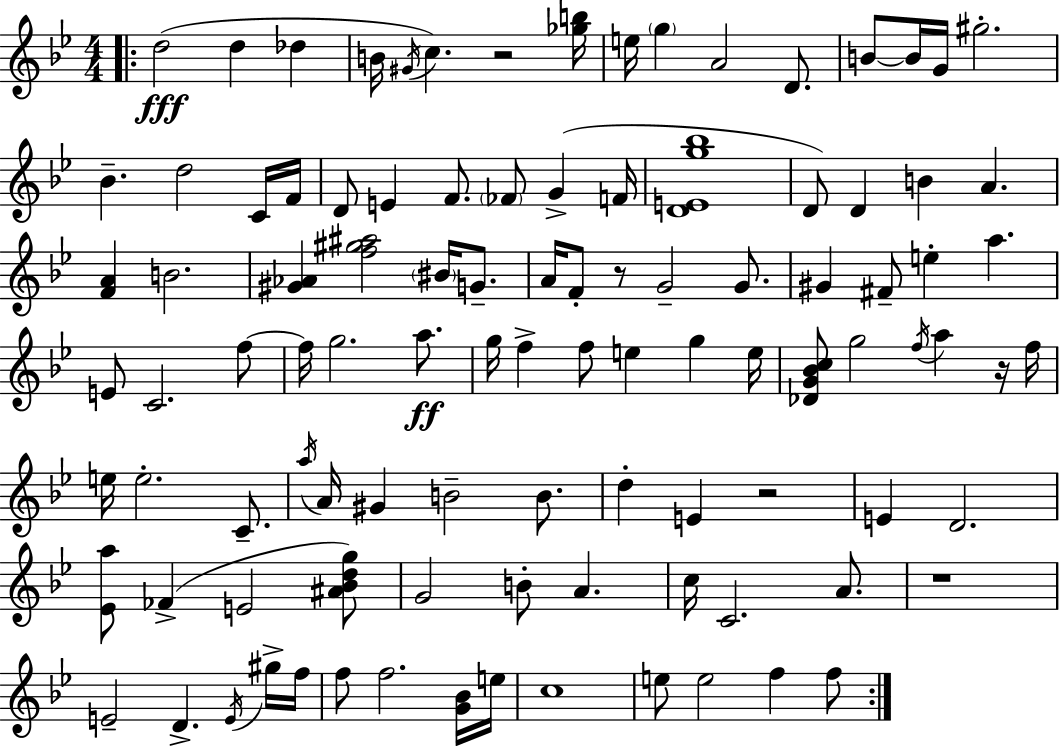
D5/h D5/q Db5/q B4/s {G#4/s} C5/q. R/h [Gb5,B5]/s E5/s G5/q A4/h D4/e. B4/e B4/s G4/s G#5/h. Bb4/q. D5/h C4/s F4/s D4/e E4/q F4/e. Fb4/e G4/q F4/s [D4,E4,G5,Bb5]/w D4/e D4/q B4/q A4/q. [F4,A4]/q B4/h. [G#4,Ab4]/q [F5,G#5,A#5]/h B#4/s G4/e. A4/s F4/e R/e G4/h G4/e. G#4/q F#4/e E5/q A5/q. E4/e C4/h. F5/e F5/s G5/h. A5/e. G5/s F5/q F5/e E5/q G5/q E5/s [Db4,G4,Bb4,C5]/e G5/h {F5/s} A5/q R/s F5/s E5/s E5/h. C4/e. {A5/s} A4/s G#4/q B4/h B4/e. D5/q E4/q R/h E4/q D4/h. [Eb4,A5]/e Fb4/q E4/h [A#4,Bb4,D5,G5]/e G4/h B4/e A4/q. C5/s C4/h. A4/e. R/w E4/h D4/q. {E4/s} G#5/s F5/s F5/e F5/h. [G4,Bb4]/s E5/s C5/w E5/e E5/h F5/q F5/e